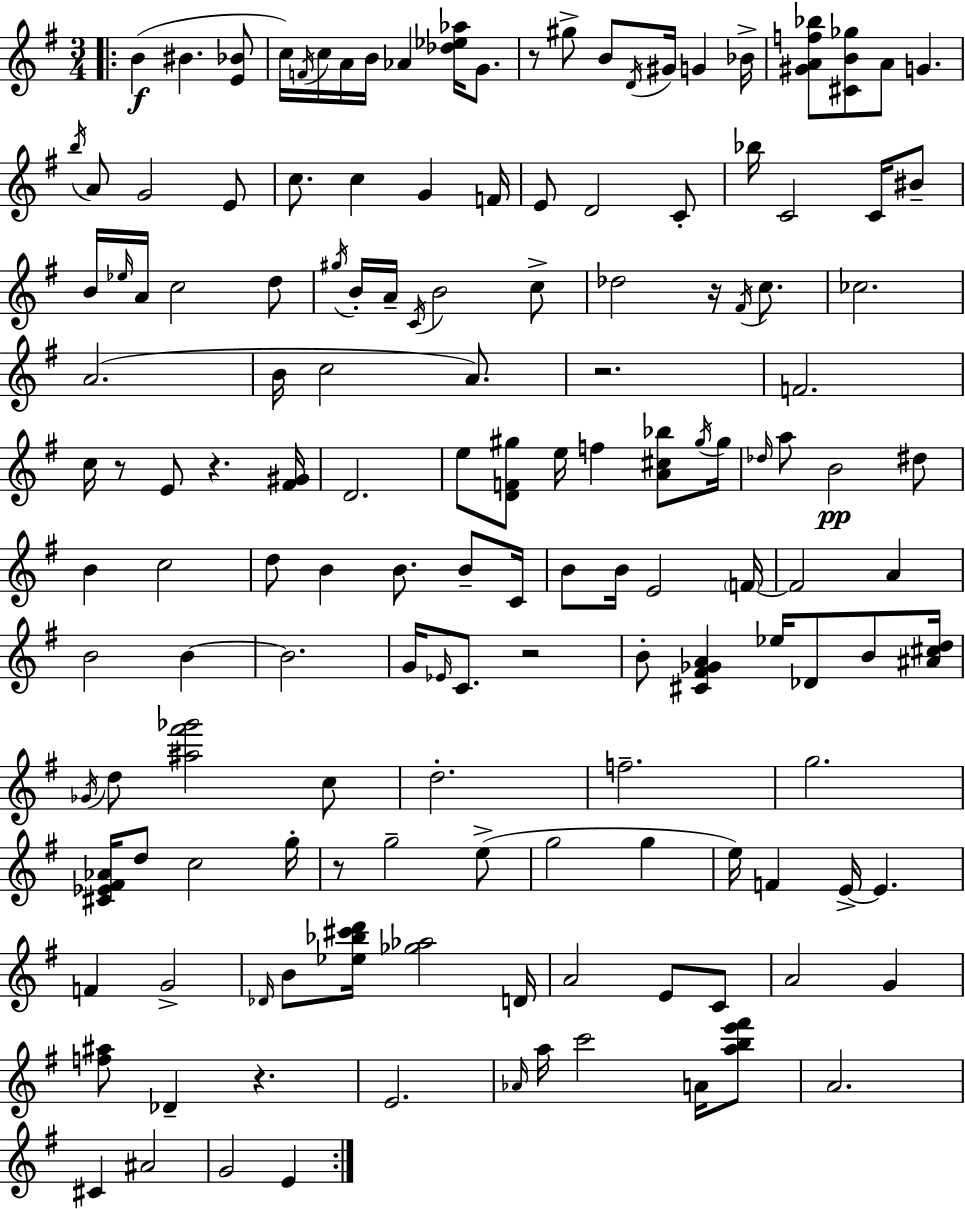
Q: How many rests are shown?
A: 8